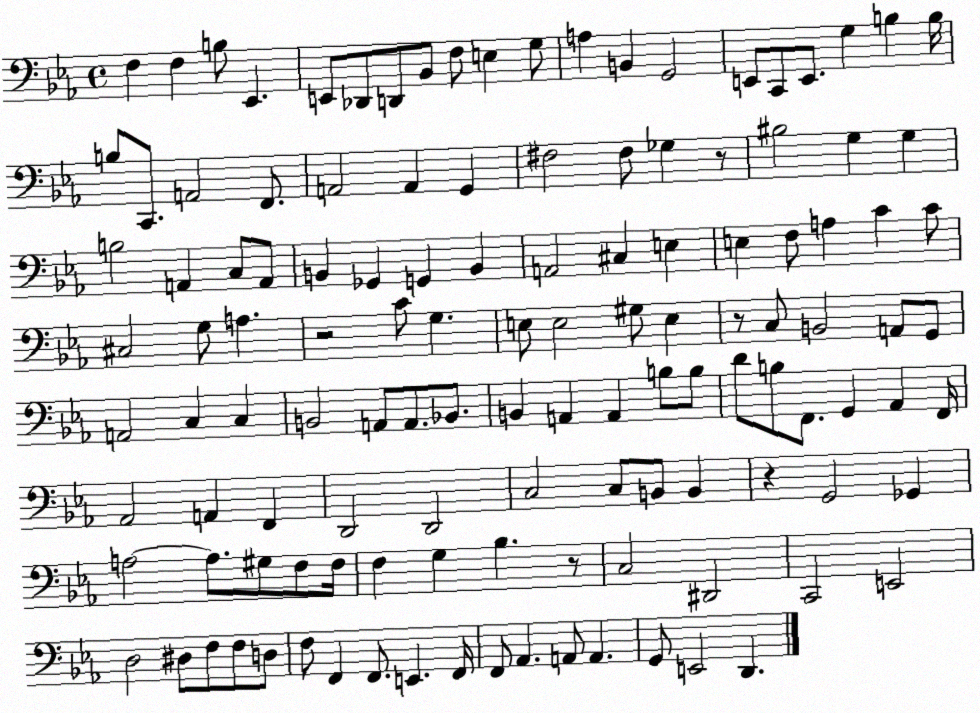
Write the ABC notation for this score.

X:1
T:
M:C
L:1/8
K:Eb clef=bass
F,2 F,2 =B, E,,3 | =E,, _D,, =D,, B,, F, =E,2 G, | =A,2 =B,,2 G,,4 | =E,, C,, =E,,3/2 G,2 =B,2 =B,/2 |
=B, C,,3/2 =A,,4 F,,3/2 | =A,,4 =A,,2 G,,2 | ^F,4 ^F, _G,2 z | ^B,4 G,2 G,2 |
=B,4 =A,,2 C, =A,, | =B,,2 _G,,2 =G,,2 =B,,2 | =A,,4 ^C,2 =E,2 | =E,2 F, =A,2 C2 C |
^C,4 G, =A,3 | z4 C G,3 | =E, =E,4 ^G, =E,2 | z C, =B,,4 =A,, G,, |
=A,,4 C,2 C,2 | =B,,4 =A,, =A,,3/2 _B,,3/2 | =B,,2 =A,,2 =A,,2 =B, =B, | D =B, F,,3/2 G,,2 A,,2 F,,/2 |
A,,4 =A,,2 F,,2 | D,,4 D,,4 | C,4 C, =B,, =B,,2 | z2 G,,4 _G,,2 |
=A,4- =A,3/2 ^G, F, F,/2 | F,2 G,2 B,3 z | C,4 ^D,,4 | C,,4 =E,,4 |
D,4 ^D, F, F, =D, | F, F,,2 F,,3/2 =E,,3 F,,/2 | F,, A,,3 =A,, =A,,3 | G,, =E,,4 D,,3 |]